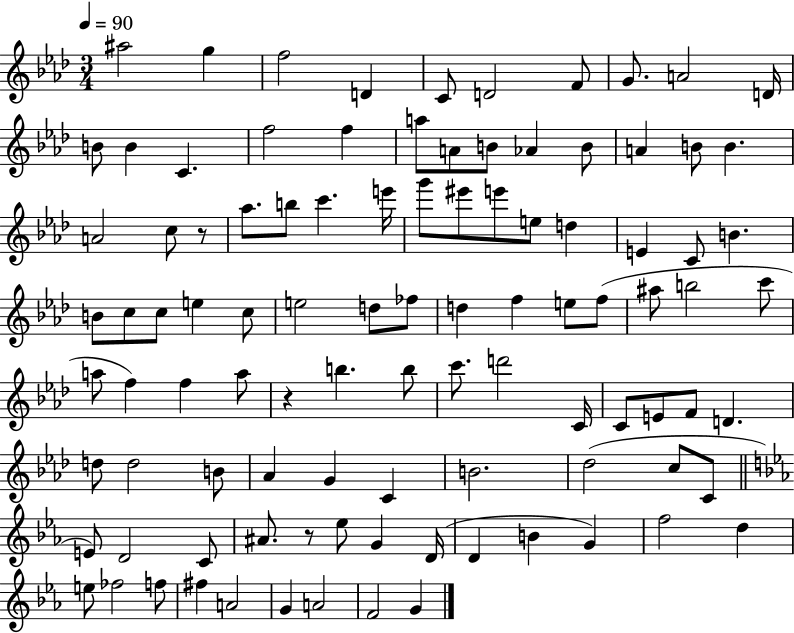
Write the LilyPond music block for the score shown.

{
  \clef treble
  \numericTimeSignature
  \time 3/4
  \key aes \major
  \tempo 4 = 90
  ais''2 g''4 | f''2 d'4 | c'8 d'2 f'8 | g'8. a'2 d'16 | \break b'8 b'4 c'4. | f''2 f''4 | a''8 a'8 b'8 aes'4 b'8 | a'4 b'8 b'4. | \break a'2 c''8 r8 | aes''8. b''8 c'''4. e'''16 | g'''8 eis'''8 e'''8 e''8 d''4 | e'4 c'8 b'4. | \break b'8 c''8 c''8 e''4 c''8 | e''2 d''8 fes''8 | d''4 f''4 e''8 f''8( | ais''8 b''2 c'''8 | \break a''8 f''4) f''4 a''8 | r4 b''4. b''8 | c'''8. d'''2 c'16 | c'8 e'8 f'8 d'4. | \break d''8 d''2 b'8 | aes'4 g'4 c'4 | b'2. | des''2( c''8 c'8 | \break \bar "||" \break \key ees \major e'8) d'2 c'8 | ais'8. r8 ees''8 g'4 d'16( | d'4 b'4 g'4) | f''2 d''4 | \break e''8 fes''2 f''8 | fis''4 a'2 | g'4 a'2 | f'2 g'4 | \break \bar "|."
}